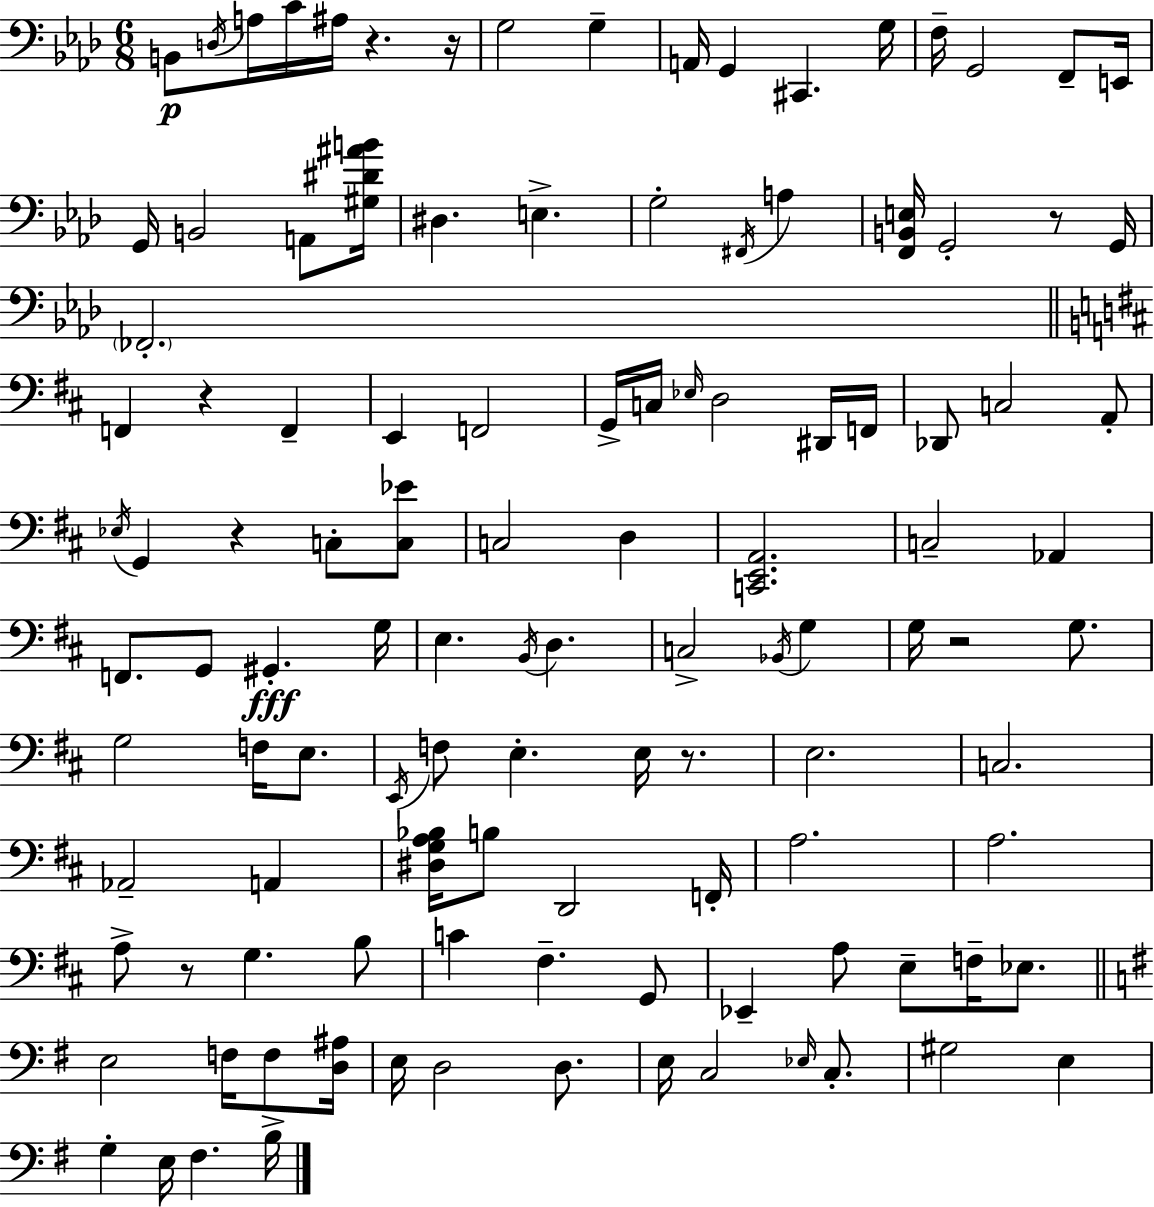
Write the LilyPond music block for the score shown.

{
  \clef bass
  \numericTimeSignature
  \time 6/8
  \key f \minor
  b,8\p \acciaccatura { d16 } a16 c'16 ais16 r4. r16 | g2 g4-- | a,16 g,4 cis,4. g16 | f16-- g,2 f,8-- e,16 | \break g,16 b,2 a,8 <gis dis' ais' b'>16 | dis4. e4.-> | g2-. \acciaccatura { fis,16 } a4 | <f, b, e>16 g,2-. r8 g,16 | \break \parenthesize fes,2.-. | \bar "||" \break \key d \major f,4 r4 f,4-- | e,4 f,2 | g,16-> c16 \grace { ees16 } d2 dis,16 f,16 | des,8 c2 a,8-. | \break \acciaccatura { ees16 } g,4 r4 c8-. <c ees'>8 | c2 d4 | <c, e, a,>2. | c2-- aes,4 | \break f,8. g,8 gis,4.-.\fff g16 | e4. \acciaccatura { b,16 } d4. | c2-> \acciaccatura { bes,16 } g4 | g16 r2 g8. | \break g2 f16 e8. | \acciaccatura { e,16 } f8 e4.-. e16 r8. | e2. | c2. | \break aes,2-- a,4 | <dis g a bes>16 b8 d,2 f,16-. | a2. | a2. | \break a8-> r8 g4. b8 | c'4 fis4.-- g,8 | ees,4-- a8 e8-- f16-- ees8. | \bar "||" \break \key e \minor e2 f16 f8 <d ais>16 | e16 d2 d8. | e16 c2 \grace { ees16 } c8.-. | gis2 e4 | \break g4-. e16 fis4. b16-> | \bar "|."
}